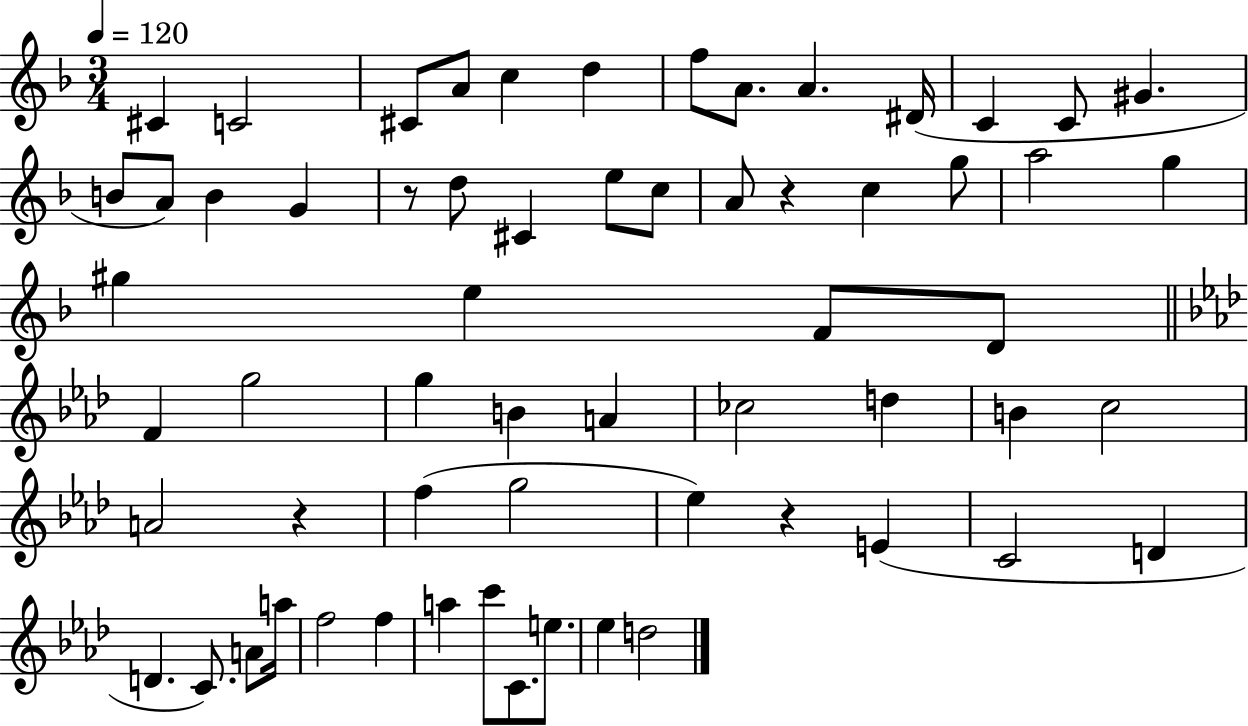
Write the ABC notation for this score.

X:1
T:
M:3/4
L:1/8
Q:1/4=120
K:F
^C2 =C4 | ^C A =c2 d2 | f A3/2 A3 (^D/2 | C2 C ^G3 |
=B A) =B2 G2 | z d ^C2 e =c | A z2 c2 g | a4 g2 |
^g2 e2 F D ||
K:Fm
F2 g4 | g2 =B2 =A2 | _c4 =d2 | =B2 c4 |
=A4 z2 | (f2 g4 | e2) z2 (=E2 | C4 =D2 |
=D3 C3/2) =A =a/2 | f4 f2 | =a2 c' C3/2 =e3/2 | e2 =d4 |]